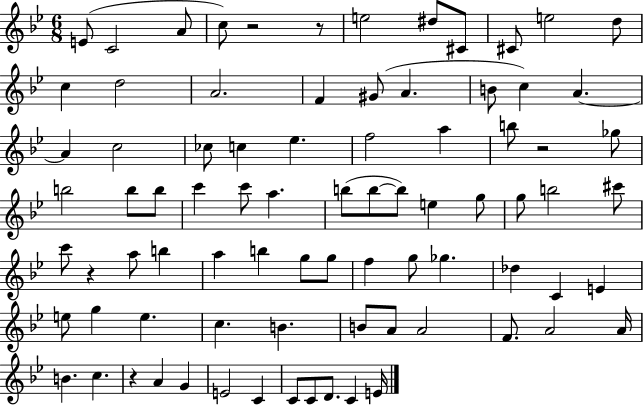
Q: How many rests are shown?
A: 5